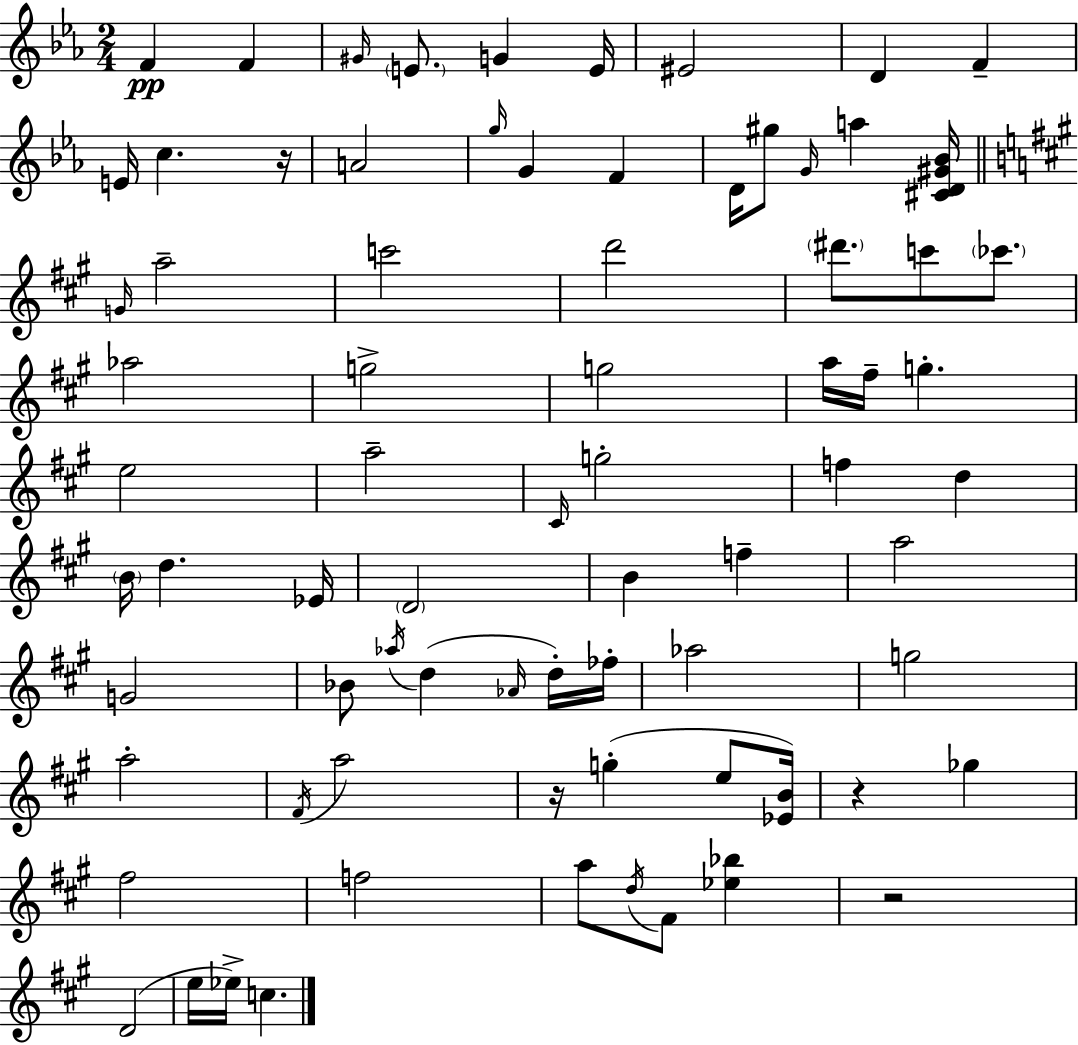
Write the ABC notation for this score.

X:1
T:
M:2/4
L:1/8
K:Eb
!pp!F2 F2 | {^G/2} =E3/2 =G2 =E/2 | ^E4 | D2 !tenuto!F2 |
=E/2 c3 z/2 | =A4 | {g/2} G2 F2 | D/2 ^g {=G/2} =a2 [^CD^GB]/2 ||
K:A
{=G/2} !tenuto!a4 | =c'4 | d'4 | ^d'3/2 =c' _c'3/2 |
_a4 | !accent!=g4 | =g4 | a/2 !tenuto!f/2 .=g3 |
e4 | !tenuto!a4 | {C/2} .=g4 | =f2 d2 |
B/2 d3 _E/2 | D4 | B2 !tenuto!=f2 | a4 |
=G4 | _B {/_a/2} (d2 {_A/2} .d/2) ._f/2 | _a4 | =g4 |
.a4 | {/F/2} a4 | z/2 (.=g2 e [_EB]/2) | z2 _g2 |
f4 | =f4 | a {/d/2} F [_e_b]2 | z4 |
(D4 | e/2 !accent!_e/2) =c3 |]